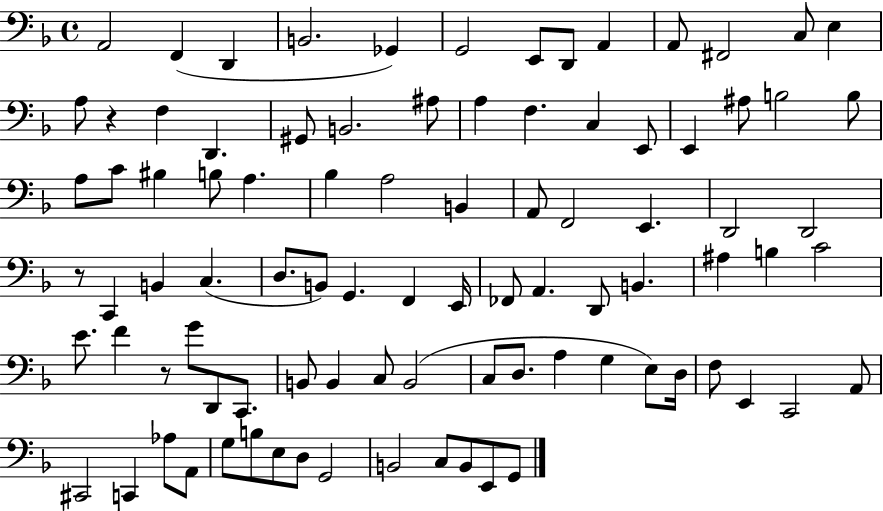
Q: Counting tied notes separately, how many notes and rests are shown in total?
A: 91